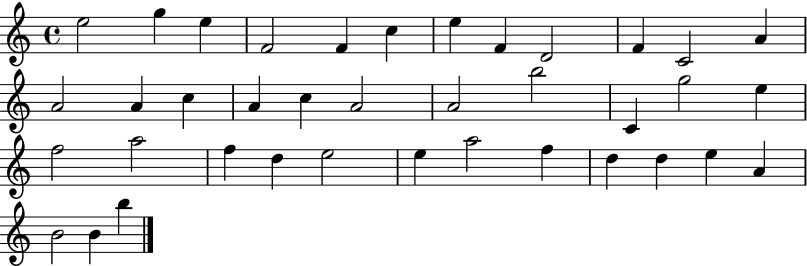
E5/h G5/q E5/q F4/h F4/q C5/q E5/q F4/q D4/h F4/q C4/h A4/q A4/h A4/q C5/q A4/q C5/q A4/h A4/h B5/h C4/q G5/h E5/q F5/h A5/h F5/q D5/q E5/h E5/q A5/h F5/q D5/q D5/q E5/q A4/q B4/h B4/q B5/q